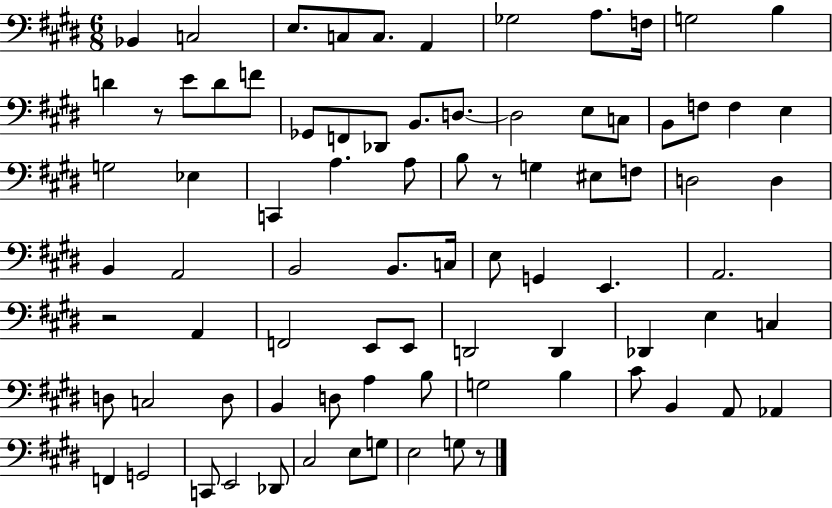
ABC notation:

X:1
T:
M:6/8
L:1/8
K:E clef=bass
_B,,2 =C,4 | E,3/2 =C, =C,3/2 A,,2 | _G,4 A,3/2 =F,/2 | =G,4 B,2 |
=D2 z E =D =F | _G,, =F,, _D,, B,,3/2 =D,3/2- | =D,4 E, =C, | B,, =F, =F,2 E,2 |
=G,4 _E,2 | =C,,2 A,3 A, | B, z =G,2 ^E, =F, | =D,4 =D,2 |
B,,2 A,,4 | B,,4 B,,3/2 =C,/2 | E, =G,,2 E,,3 | A,,6 |
z4 A,,2 | =F,,4 E,, E,, | =D,,4 =D,,2 | _D,,2 E,2 =C,2 |
=D, =C,4 =D, | B,,2 =D, A,2 B, | =G,4 B,2 | C B,,2 A,, _A,,2 |
=F,,2 =G,,4 | =C,, E,,4 _D,, | C,4 E, =G, | E,4 =G, z |]